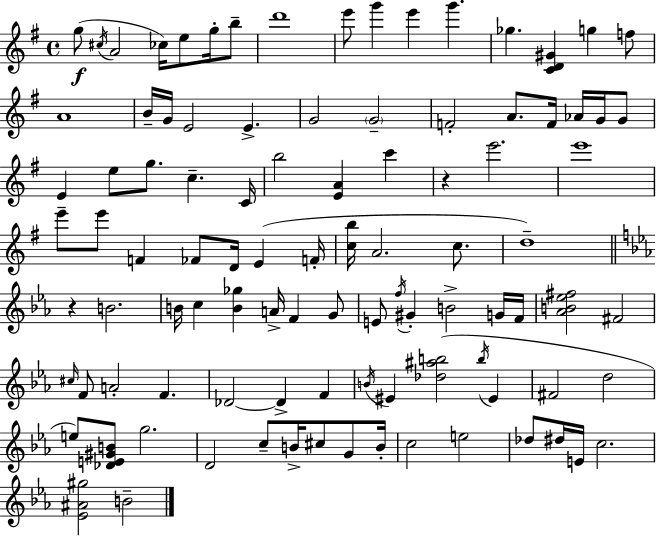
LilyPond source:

{
  \clef treble
  \time 4/4
  \defaultTimeSignature
  \key e \minor
  g''8(\f \acciaccatura { cis''16 } a'2 ces''16) e''8 g''16-. b''8-- | d'''1 | e'''8 g'''4 e'''4 g'''4. | ges''4. <c' d' gis'>4 g''4 f''8 | \break a'1 | b'16-- g'16 e'2 e'4.-> | g'2 \parenthesize g'2-- | f'2-. a'8. f'16 aes'16 g'16 g'8 | \break e'4 e''8 g''8. c''4.-- c'16 | b''2 <e' a'>4 c'''4 | r4 e'''2. | e'''1 | \break e'''8-- e'''8 f'4 fes'8 d'16 e'4( f'16-. | <c'' b''>16 a'2. c''8. | d''1--) | \bar "||" \break \key ees \major r4 b'2. | b'16 c''4 <b' ges''>4 a'16-> f'4 g'8 | e'8 \acciaccatura { f''16 } gis'4-. b'2-> g'16 f'16 | <aes' b' ees'' fis''>2 fis'2 | \break \grace { cis''16 } f'8 a'2-. f'4. | des'2~ des'4-> f'4 | \acciaccatura { b'16 } eis'4 <des'' ais'' b''>2( \acciaccatura { b''16 } eis'4 | fis'2 d''2 | \break e''8) <des' e' gis' b'>8 g''2. | d'2 c''8-- b'16-> cis''8 g'8 b'16-. | c''2 e''2 | des''8 dis''16 e'16 c''2. | \break <ees' ais' gis''>2 b'2-- | \bar "|."
}